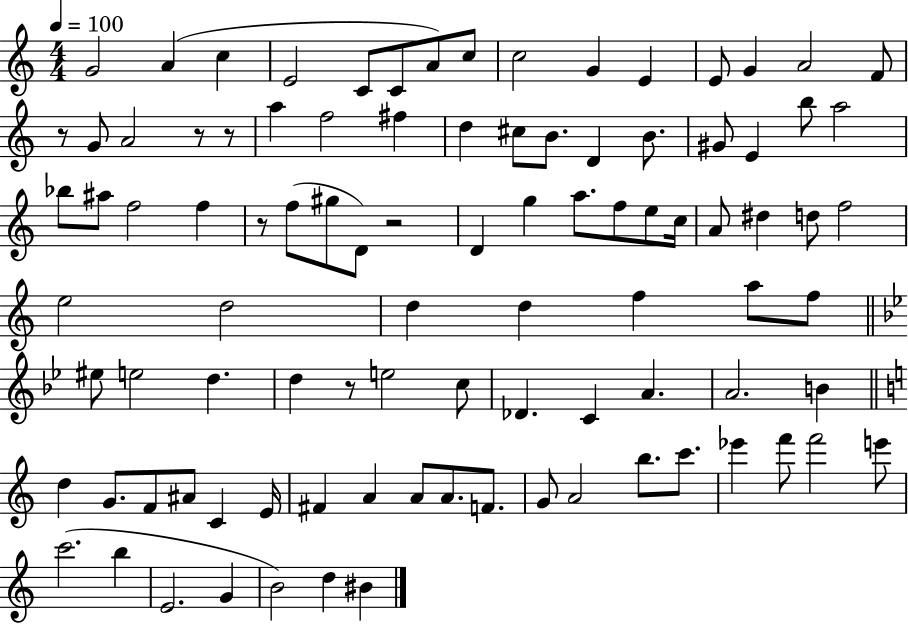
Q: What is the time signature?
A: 4/4